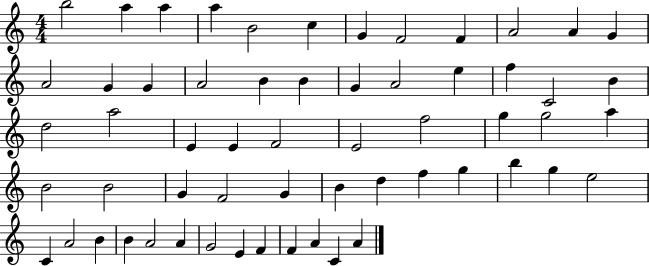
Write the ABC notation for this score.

X:1
T:
M:4/4
L:1/8
K:C
b4 a2 a2 | a2 B4 c2 | G2 F4 F2 | A4 A2 G2 |
A4 G2 G2 | A4 B2 B2 | G2 A4 e2 | f2 C4 B2 |
d4 a4 | E2 E2 F4 | E4 f4 | g2 g4 a2 |
B4 B4 | G2 F4 G2 | B2 d2 f2 g2 | b2 g2 e4 |
C2 A4 B2 | B2 A4 A2 | G4 E2 F2 | F2 A2 C2 A2 |]